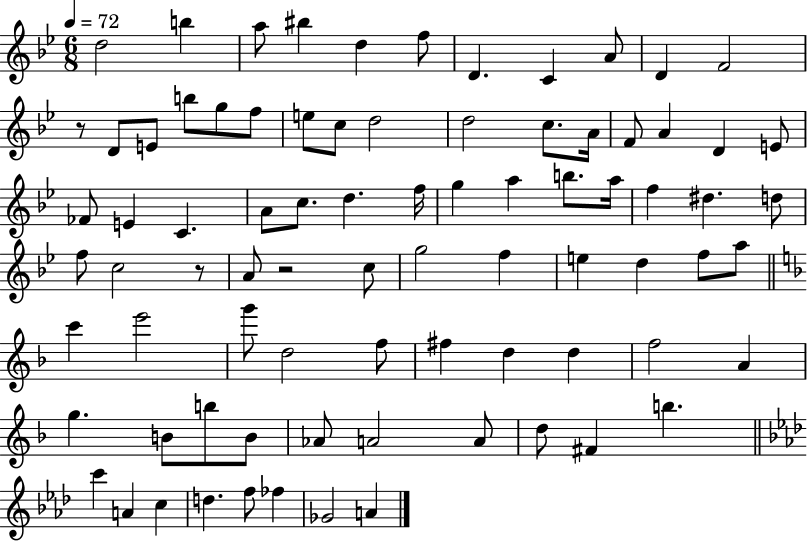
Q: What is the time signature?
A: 6/8